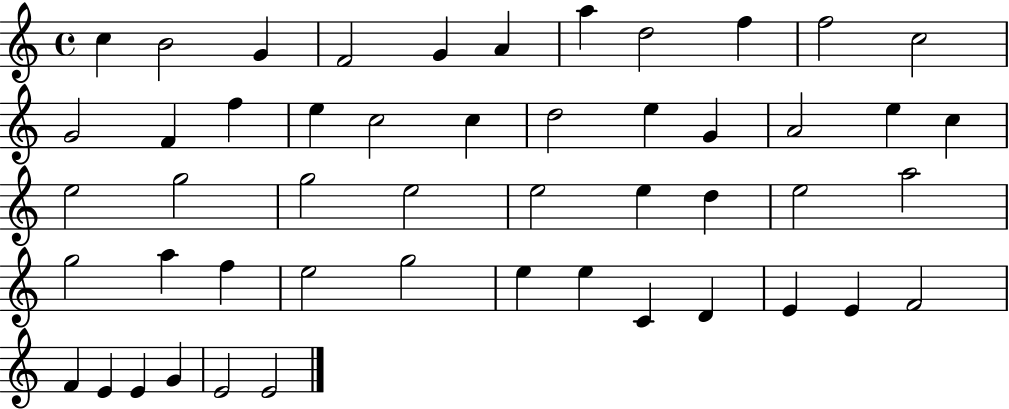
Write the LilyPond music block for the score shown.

{
  \clef treble
  \time 4/4
  \defaultTimeSignature
  \key c \major
  c''4 b'2 g'4 | f'2 g'4 a'4 | a''4 d''2 f''4 | f''2 c''2 | \break g'2 f'4 f''4 | e''4 c''2 c''4 | d''2 e''4 g'4 | a'2 e''4 c''4 | \break e''2 g''2 | g''2 e''2 | e''2 e''4 d''4 | e''2 a''2 | \break g''2 a''4 f''4 | e''2 g''2 | e''4 e''4 c'4 d'4 | e'4 e'4 f'2 | \break f'4 e'4 e'4 g'4 | e'2 e'2 | \bar "|."
}